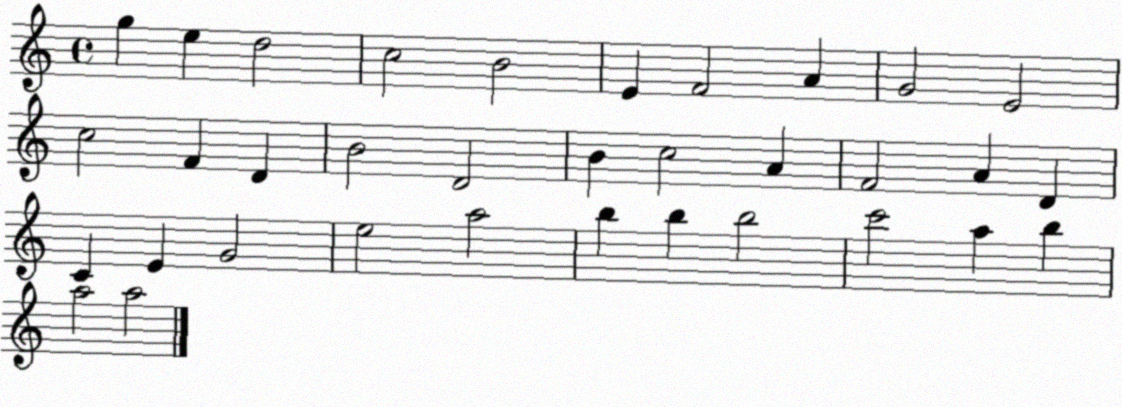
X:1
T:
M:C
L:1/8
K:C
g2 e2 d4 | c4 B4 | E2 F4 A2 | G4 E4 |
c4 F2 D2 | B4 D4 | B2 c4 A2 | F4 A2 D2 |
C2 E2 G4 | e4 a4 | b2 b2 b4 | c'4 a2 b2 |
a4 a4 |]